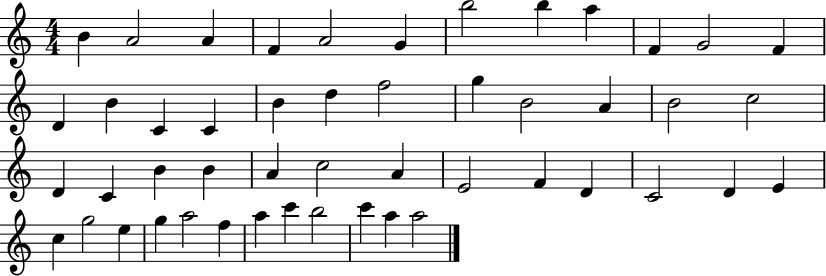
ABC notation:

X:1
T:
M:4/4
L:1/8
K:C
B2 A4 A2 | F2 A4 G2 | b4 b2 a2 | F2 G4 F2 |
D2 B2 C2 C2 | B2 d2 f4 | g2 B4 A2 | B4 c4 |
D2 C2 B2 B2 | A2 c4 A2 | E4 F2 D2 | C4 D2 E2 |
c2 g4 e2 | g2 a4 f2 | a2 c'2 b4 | c'2 a2 a4 |]